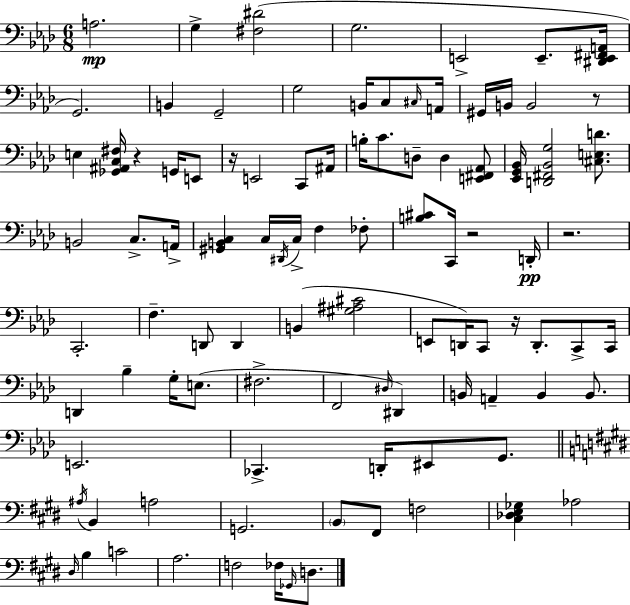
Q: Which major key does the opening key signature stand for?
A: Ab major